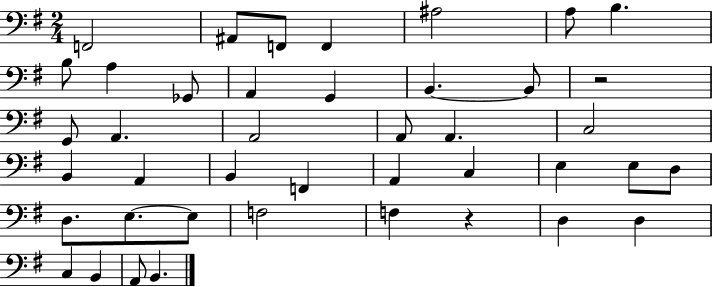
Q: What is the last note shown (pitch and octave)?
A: B2